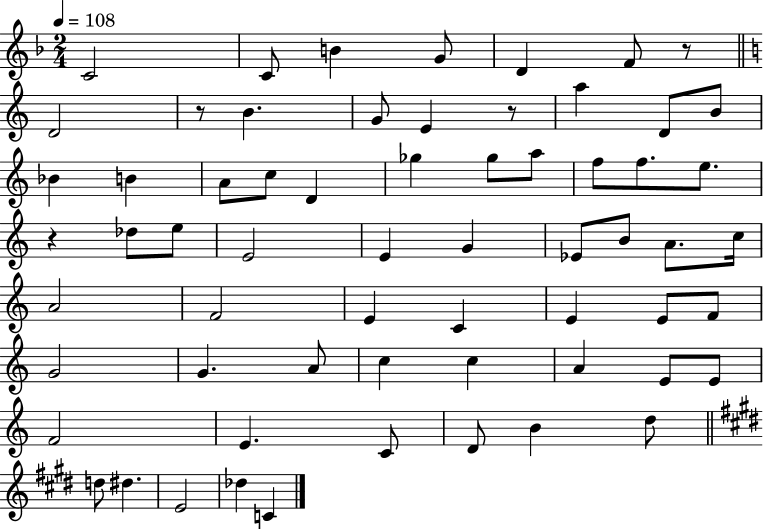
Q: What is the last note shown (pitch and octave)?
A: C4